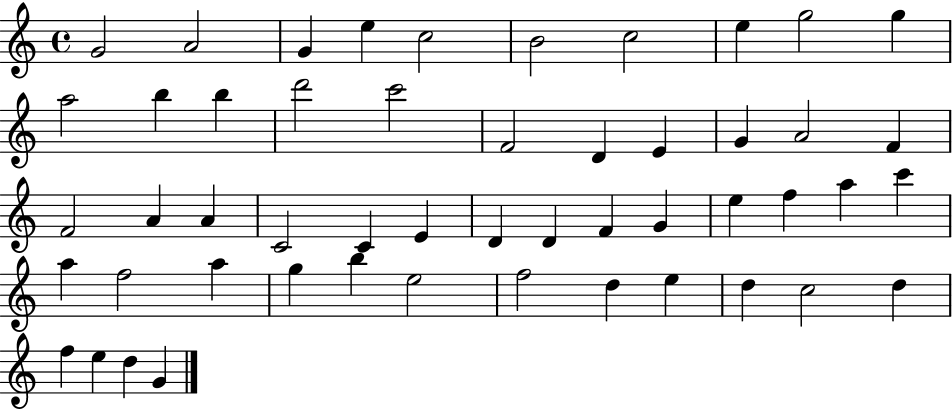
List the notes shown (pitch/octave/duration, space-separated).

G4/h A4/h G4/q E5/q C5/h B4/h C5/h E5/q G5/h G5/q A5/h B5/q B5/q D6/h C6/h F4/h D4/q E4/q G4/q A4/h F4/q F4/h A4/q A4/q C4/h C4/q E4/q D4/q D4/q F4/q G4/q E5/q F5/q A5/q C6/q A5/q F5/h A5/q G5/q B5/q E5/h F5/h D5/q E5/q D5/q C5/h D5/q F5/q E5/q D5/q G4/q